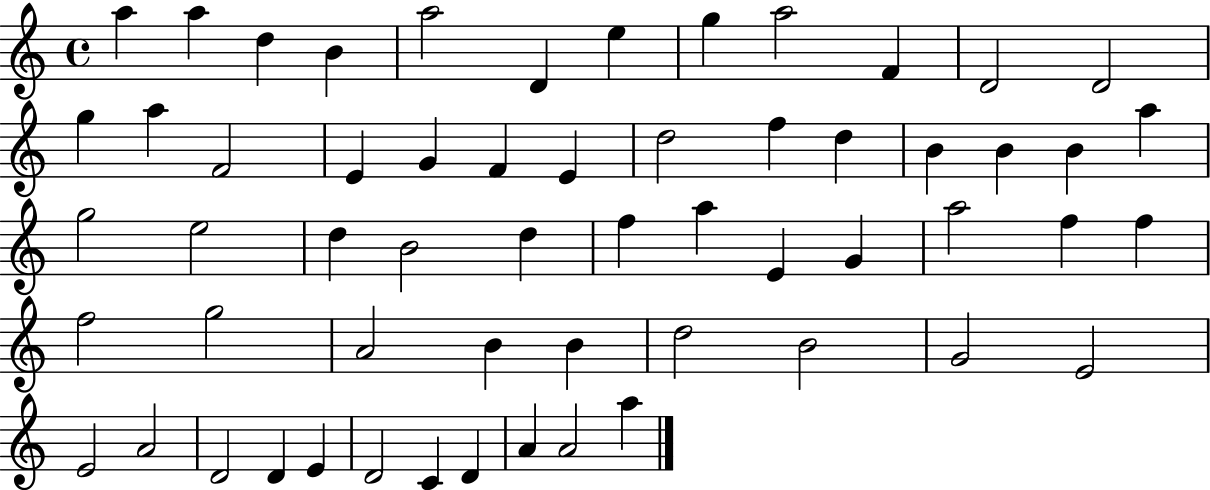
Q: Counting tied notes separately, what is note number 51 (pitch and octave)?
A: D4